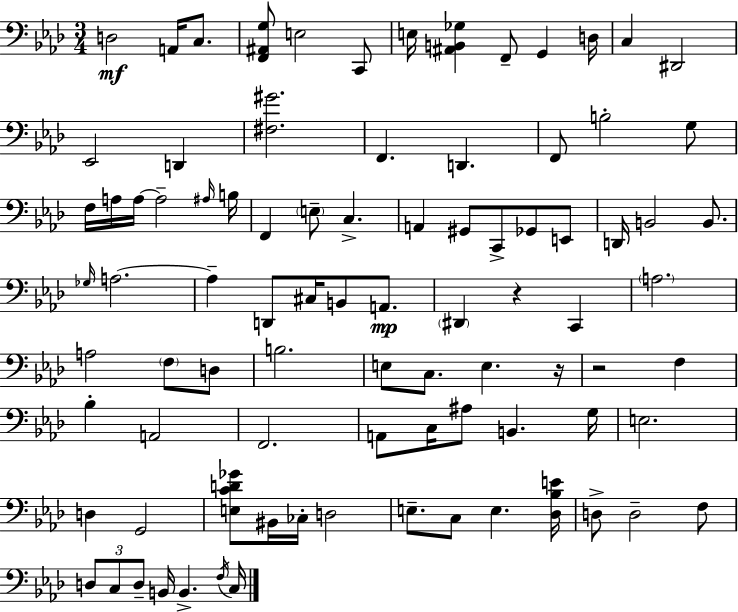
{
  \clef bass
  \numericTimeSignature
  \time 3/4
  \key aes \major
  d2\mf a,16 c8. | <f, ais, g>8 e2 c,8 | e16 <ais, b, ges>4 f,8-- g,4 d16 | c4 dis,2 | \break ees,2 d,4 | <fis gis'>2. | f,4. d,4. | f,8 b2-. g8 | \break f16 a16 a16~ a2-- \grace { ais16 } b16 | f,4 \parenthesize e8-- c4.-> | a,4 gis,8 c,8-> ges,8 e,8 | d,16 b,2 b,8. | \break \grace { ges16 } a2.~ | a4-- d,8 cis16 b,8 a,8.\mp | \parenthesize dis,4 r4 c,4 | \parenthesize a2. | \break a2 \parenthesize f8 d8 | b2. | e8 c8. e4. r16 | r2 f4 | \break bes4-. a,2 | f,2. | a,8 c16 ais8 b,4. g16 | e2. | \break d4 g,2 | <e c' d' ges'>8 bis,16 ces16-. d2 | e8.-- c8 e4. <des bes e'>16 | d8-> d2-- f8 | \break \tuplet 3/2 { d8 c8 d8-- } b,16 b,4.-> \acciaccatura { f16 } c16 | \bar "|."
}